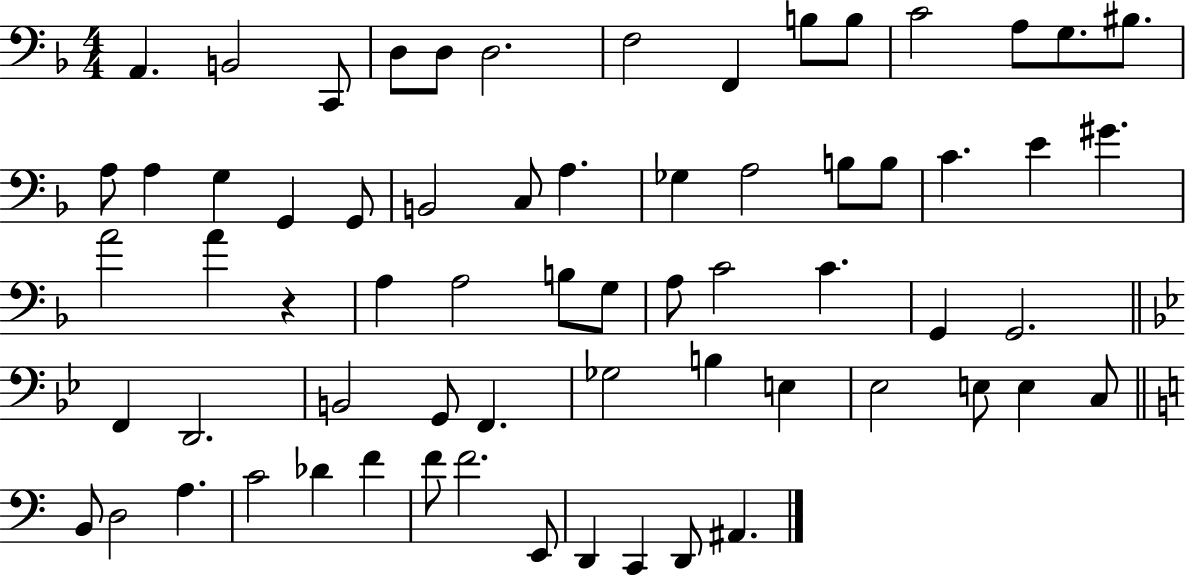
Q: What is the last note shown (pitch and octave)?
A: A#2